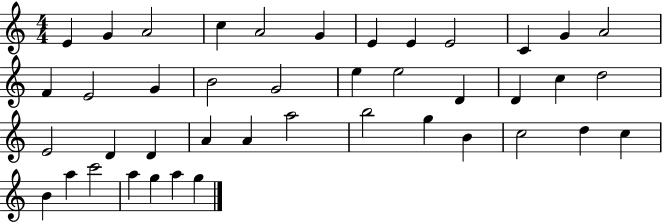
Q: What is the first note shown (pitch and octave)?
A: E4